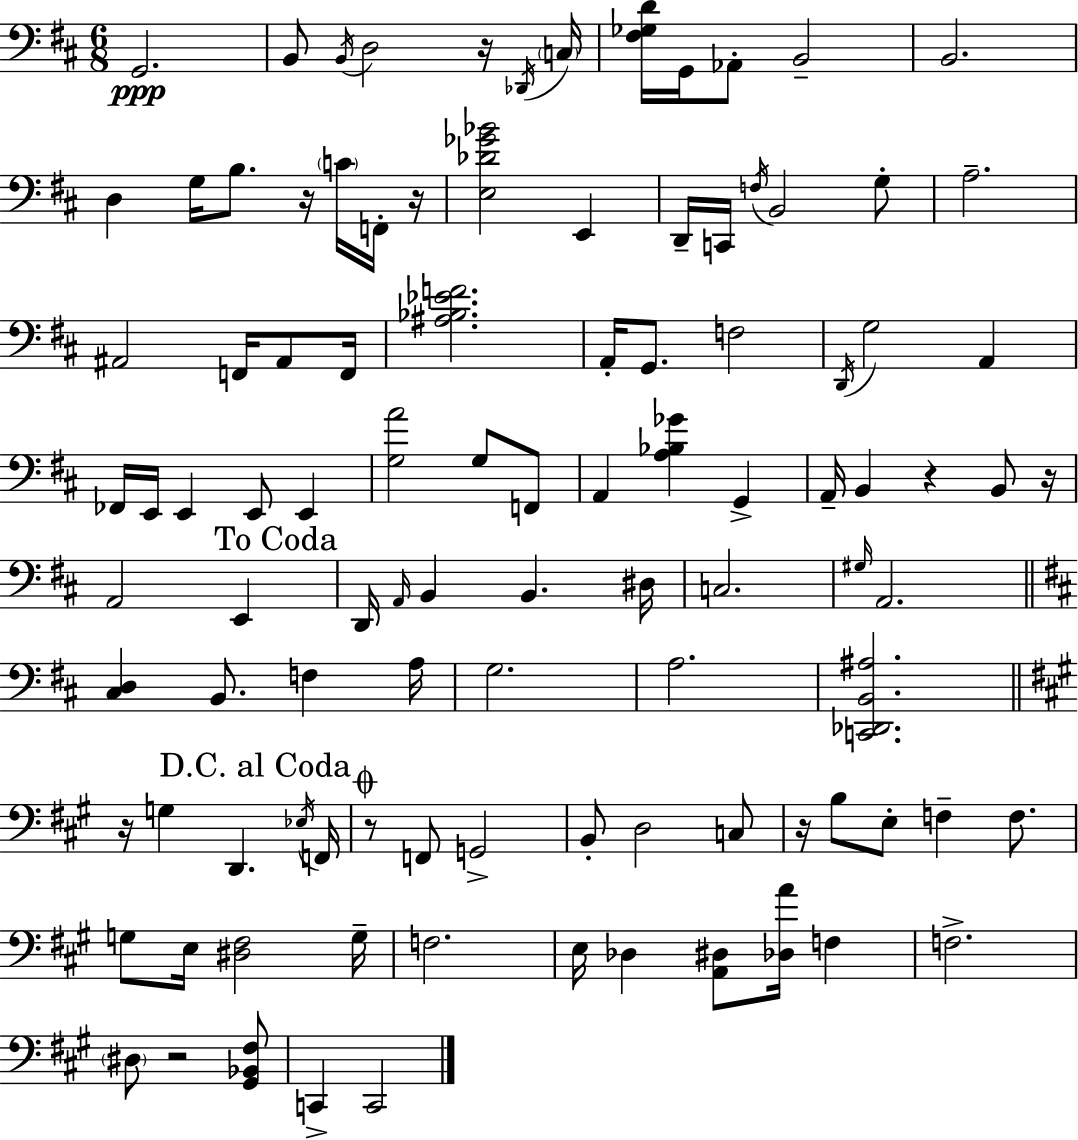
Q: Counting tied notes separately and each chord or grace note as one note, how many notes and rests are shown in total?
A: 103